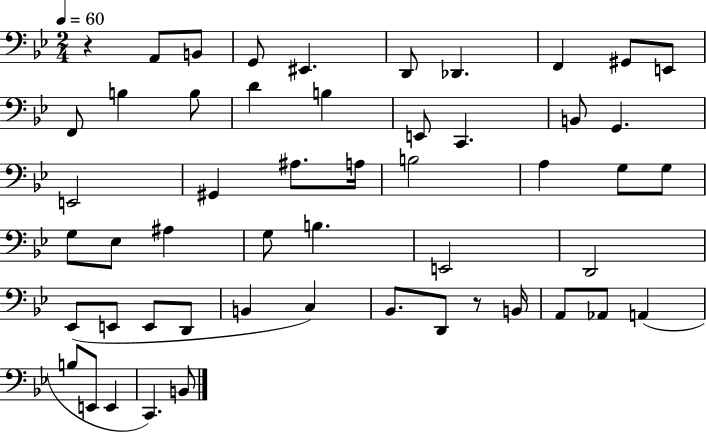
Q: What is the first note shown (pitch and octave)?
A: A2